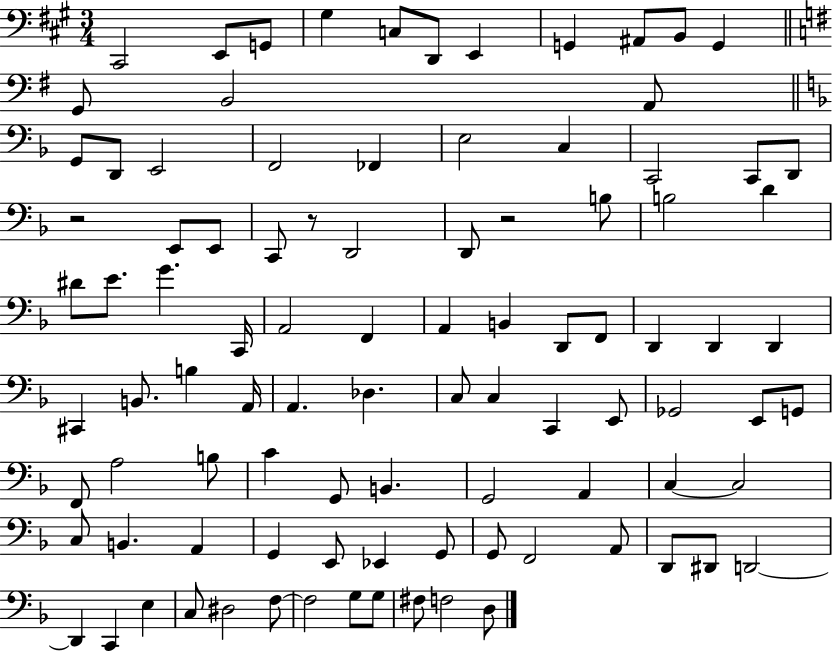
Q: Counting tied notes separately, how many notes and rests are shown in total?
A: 96